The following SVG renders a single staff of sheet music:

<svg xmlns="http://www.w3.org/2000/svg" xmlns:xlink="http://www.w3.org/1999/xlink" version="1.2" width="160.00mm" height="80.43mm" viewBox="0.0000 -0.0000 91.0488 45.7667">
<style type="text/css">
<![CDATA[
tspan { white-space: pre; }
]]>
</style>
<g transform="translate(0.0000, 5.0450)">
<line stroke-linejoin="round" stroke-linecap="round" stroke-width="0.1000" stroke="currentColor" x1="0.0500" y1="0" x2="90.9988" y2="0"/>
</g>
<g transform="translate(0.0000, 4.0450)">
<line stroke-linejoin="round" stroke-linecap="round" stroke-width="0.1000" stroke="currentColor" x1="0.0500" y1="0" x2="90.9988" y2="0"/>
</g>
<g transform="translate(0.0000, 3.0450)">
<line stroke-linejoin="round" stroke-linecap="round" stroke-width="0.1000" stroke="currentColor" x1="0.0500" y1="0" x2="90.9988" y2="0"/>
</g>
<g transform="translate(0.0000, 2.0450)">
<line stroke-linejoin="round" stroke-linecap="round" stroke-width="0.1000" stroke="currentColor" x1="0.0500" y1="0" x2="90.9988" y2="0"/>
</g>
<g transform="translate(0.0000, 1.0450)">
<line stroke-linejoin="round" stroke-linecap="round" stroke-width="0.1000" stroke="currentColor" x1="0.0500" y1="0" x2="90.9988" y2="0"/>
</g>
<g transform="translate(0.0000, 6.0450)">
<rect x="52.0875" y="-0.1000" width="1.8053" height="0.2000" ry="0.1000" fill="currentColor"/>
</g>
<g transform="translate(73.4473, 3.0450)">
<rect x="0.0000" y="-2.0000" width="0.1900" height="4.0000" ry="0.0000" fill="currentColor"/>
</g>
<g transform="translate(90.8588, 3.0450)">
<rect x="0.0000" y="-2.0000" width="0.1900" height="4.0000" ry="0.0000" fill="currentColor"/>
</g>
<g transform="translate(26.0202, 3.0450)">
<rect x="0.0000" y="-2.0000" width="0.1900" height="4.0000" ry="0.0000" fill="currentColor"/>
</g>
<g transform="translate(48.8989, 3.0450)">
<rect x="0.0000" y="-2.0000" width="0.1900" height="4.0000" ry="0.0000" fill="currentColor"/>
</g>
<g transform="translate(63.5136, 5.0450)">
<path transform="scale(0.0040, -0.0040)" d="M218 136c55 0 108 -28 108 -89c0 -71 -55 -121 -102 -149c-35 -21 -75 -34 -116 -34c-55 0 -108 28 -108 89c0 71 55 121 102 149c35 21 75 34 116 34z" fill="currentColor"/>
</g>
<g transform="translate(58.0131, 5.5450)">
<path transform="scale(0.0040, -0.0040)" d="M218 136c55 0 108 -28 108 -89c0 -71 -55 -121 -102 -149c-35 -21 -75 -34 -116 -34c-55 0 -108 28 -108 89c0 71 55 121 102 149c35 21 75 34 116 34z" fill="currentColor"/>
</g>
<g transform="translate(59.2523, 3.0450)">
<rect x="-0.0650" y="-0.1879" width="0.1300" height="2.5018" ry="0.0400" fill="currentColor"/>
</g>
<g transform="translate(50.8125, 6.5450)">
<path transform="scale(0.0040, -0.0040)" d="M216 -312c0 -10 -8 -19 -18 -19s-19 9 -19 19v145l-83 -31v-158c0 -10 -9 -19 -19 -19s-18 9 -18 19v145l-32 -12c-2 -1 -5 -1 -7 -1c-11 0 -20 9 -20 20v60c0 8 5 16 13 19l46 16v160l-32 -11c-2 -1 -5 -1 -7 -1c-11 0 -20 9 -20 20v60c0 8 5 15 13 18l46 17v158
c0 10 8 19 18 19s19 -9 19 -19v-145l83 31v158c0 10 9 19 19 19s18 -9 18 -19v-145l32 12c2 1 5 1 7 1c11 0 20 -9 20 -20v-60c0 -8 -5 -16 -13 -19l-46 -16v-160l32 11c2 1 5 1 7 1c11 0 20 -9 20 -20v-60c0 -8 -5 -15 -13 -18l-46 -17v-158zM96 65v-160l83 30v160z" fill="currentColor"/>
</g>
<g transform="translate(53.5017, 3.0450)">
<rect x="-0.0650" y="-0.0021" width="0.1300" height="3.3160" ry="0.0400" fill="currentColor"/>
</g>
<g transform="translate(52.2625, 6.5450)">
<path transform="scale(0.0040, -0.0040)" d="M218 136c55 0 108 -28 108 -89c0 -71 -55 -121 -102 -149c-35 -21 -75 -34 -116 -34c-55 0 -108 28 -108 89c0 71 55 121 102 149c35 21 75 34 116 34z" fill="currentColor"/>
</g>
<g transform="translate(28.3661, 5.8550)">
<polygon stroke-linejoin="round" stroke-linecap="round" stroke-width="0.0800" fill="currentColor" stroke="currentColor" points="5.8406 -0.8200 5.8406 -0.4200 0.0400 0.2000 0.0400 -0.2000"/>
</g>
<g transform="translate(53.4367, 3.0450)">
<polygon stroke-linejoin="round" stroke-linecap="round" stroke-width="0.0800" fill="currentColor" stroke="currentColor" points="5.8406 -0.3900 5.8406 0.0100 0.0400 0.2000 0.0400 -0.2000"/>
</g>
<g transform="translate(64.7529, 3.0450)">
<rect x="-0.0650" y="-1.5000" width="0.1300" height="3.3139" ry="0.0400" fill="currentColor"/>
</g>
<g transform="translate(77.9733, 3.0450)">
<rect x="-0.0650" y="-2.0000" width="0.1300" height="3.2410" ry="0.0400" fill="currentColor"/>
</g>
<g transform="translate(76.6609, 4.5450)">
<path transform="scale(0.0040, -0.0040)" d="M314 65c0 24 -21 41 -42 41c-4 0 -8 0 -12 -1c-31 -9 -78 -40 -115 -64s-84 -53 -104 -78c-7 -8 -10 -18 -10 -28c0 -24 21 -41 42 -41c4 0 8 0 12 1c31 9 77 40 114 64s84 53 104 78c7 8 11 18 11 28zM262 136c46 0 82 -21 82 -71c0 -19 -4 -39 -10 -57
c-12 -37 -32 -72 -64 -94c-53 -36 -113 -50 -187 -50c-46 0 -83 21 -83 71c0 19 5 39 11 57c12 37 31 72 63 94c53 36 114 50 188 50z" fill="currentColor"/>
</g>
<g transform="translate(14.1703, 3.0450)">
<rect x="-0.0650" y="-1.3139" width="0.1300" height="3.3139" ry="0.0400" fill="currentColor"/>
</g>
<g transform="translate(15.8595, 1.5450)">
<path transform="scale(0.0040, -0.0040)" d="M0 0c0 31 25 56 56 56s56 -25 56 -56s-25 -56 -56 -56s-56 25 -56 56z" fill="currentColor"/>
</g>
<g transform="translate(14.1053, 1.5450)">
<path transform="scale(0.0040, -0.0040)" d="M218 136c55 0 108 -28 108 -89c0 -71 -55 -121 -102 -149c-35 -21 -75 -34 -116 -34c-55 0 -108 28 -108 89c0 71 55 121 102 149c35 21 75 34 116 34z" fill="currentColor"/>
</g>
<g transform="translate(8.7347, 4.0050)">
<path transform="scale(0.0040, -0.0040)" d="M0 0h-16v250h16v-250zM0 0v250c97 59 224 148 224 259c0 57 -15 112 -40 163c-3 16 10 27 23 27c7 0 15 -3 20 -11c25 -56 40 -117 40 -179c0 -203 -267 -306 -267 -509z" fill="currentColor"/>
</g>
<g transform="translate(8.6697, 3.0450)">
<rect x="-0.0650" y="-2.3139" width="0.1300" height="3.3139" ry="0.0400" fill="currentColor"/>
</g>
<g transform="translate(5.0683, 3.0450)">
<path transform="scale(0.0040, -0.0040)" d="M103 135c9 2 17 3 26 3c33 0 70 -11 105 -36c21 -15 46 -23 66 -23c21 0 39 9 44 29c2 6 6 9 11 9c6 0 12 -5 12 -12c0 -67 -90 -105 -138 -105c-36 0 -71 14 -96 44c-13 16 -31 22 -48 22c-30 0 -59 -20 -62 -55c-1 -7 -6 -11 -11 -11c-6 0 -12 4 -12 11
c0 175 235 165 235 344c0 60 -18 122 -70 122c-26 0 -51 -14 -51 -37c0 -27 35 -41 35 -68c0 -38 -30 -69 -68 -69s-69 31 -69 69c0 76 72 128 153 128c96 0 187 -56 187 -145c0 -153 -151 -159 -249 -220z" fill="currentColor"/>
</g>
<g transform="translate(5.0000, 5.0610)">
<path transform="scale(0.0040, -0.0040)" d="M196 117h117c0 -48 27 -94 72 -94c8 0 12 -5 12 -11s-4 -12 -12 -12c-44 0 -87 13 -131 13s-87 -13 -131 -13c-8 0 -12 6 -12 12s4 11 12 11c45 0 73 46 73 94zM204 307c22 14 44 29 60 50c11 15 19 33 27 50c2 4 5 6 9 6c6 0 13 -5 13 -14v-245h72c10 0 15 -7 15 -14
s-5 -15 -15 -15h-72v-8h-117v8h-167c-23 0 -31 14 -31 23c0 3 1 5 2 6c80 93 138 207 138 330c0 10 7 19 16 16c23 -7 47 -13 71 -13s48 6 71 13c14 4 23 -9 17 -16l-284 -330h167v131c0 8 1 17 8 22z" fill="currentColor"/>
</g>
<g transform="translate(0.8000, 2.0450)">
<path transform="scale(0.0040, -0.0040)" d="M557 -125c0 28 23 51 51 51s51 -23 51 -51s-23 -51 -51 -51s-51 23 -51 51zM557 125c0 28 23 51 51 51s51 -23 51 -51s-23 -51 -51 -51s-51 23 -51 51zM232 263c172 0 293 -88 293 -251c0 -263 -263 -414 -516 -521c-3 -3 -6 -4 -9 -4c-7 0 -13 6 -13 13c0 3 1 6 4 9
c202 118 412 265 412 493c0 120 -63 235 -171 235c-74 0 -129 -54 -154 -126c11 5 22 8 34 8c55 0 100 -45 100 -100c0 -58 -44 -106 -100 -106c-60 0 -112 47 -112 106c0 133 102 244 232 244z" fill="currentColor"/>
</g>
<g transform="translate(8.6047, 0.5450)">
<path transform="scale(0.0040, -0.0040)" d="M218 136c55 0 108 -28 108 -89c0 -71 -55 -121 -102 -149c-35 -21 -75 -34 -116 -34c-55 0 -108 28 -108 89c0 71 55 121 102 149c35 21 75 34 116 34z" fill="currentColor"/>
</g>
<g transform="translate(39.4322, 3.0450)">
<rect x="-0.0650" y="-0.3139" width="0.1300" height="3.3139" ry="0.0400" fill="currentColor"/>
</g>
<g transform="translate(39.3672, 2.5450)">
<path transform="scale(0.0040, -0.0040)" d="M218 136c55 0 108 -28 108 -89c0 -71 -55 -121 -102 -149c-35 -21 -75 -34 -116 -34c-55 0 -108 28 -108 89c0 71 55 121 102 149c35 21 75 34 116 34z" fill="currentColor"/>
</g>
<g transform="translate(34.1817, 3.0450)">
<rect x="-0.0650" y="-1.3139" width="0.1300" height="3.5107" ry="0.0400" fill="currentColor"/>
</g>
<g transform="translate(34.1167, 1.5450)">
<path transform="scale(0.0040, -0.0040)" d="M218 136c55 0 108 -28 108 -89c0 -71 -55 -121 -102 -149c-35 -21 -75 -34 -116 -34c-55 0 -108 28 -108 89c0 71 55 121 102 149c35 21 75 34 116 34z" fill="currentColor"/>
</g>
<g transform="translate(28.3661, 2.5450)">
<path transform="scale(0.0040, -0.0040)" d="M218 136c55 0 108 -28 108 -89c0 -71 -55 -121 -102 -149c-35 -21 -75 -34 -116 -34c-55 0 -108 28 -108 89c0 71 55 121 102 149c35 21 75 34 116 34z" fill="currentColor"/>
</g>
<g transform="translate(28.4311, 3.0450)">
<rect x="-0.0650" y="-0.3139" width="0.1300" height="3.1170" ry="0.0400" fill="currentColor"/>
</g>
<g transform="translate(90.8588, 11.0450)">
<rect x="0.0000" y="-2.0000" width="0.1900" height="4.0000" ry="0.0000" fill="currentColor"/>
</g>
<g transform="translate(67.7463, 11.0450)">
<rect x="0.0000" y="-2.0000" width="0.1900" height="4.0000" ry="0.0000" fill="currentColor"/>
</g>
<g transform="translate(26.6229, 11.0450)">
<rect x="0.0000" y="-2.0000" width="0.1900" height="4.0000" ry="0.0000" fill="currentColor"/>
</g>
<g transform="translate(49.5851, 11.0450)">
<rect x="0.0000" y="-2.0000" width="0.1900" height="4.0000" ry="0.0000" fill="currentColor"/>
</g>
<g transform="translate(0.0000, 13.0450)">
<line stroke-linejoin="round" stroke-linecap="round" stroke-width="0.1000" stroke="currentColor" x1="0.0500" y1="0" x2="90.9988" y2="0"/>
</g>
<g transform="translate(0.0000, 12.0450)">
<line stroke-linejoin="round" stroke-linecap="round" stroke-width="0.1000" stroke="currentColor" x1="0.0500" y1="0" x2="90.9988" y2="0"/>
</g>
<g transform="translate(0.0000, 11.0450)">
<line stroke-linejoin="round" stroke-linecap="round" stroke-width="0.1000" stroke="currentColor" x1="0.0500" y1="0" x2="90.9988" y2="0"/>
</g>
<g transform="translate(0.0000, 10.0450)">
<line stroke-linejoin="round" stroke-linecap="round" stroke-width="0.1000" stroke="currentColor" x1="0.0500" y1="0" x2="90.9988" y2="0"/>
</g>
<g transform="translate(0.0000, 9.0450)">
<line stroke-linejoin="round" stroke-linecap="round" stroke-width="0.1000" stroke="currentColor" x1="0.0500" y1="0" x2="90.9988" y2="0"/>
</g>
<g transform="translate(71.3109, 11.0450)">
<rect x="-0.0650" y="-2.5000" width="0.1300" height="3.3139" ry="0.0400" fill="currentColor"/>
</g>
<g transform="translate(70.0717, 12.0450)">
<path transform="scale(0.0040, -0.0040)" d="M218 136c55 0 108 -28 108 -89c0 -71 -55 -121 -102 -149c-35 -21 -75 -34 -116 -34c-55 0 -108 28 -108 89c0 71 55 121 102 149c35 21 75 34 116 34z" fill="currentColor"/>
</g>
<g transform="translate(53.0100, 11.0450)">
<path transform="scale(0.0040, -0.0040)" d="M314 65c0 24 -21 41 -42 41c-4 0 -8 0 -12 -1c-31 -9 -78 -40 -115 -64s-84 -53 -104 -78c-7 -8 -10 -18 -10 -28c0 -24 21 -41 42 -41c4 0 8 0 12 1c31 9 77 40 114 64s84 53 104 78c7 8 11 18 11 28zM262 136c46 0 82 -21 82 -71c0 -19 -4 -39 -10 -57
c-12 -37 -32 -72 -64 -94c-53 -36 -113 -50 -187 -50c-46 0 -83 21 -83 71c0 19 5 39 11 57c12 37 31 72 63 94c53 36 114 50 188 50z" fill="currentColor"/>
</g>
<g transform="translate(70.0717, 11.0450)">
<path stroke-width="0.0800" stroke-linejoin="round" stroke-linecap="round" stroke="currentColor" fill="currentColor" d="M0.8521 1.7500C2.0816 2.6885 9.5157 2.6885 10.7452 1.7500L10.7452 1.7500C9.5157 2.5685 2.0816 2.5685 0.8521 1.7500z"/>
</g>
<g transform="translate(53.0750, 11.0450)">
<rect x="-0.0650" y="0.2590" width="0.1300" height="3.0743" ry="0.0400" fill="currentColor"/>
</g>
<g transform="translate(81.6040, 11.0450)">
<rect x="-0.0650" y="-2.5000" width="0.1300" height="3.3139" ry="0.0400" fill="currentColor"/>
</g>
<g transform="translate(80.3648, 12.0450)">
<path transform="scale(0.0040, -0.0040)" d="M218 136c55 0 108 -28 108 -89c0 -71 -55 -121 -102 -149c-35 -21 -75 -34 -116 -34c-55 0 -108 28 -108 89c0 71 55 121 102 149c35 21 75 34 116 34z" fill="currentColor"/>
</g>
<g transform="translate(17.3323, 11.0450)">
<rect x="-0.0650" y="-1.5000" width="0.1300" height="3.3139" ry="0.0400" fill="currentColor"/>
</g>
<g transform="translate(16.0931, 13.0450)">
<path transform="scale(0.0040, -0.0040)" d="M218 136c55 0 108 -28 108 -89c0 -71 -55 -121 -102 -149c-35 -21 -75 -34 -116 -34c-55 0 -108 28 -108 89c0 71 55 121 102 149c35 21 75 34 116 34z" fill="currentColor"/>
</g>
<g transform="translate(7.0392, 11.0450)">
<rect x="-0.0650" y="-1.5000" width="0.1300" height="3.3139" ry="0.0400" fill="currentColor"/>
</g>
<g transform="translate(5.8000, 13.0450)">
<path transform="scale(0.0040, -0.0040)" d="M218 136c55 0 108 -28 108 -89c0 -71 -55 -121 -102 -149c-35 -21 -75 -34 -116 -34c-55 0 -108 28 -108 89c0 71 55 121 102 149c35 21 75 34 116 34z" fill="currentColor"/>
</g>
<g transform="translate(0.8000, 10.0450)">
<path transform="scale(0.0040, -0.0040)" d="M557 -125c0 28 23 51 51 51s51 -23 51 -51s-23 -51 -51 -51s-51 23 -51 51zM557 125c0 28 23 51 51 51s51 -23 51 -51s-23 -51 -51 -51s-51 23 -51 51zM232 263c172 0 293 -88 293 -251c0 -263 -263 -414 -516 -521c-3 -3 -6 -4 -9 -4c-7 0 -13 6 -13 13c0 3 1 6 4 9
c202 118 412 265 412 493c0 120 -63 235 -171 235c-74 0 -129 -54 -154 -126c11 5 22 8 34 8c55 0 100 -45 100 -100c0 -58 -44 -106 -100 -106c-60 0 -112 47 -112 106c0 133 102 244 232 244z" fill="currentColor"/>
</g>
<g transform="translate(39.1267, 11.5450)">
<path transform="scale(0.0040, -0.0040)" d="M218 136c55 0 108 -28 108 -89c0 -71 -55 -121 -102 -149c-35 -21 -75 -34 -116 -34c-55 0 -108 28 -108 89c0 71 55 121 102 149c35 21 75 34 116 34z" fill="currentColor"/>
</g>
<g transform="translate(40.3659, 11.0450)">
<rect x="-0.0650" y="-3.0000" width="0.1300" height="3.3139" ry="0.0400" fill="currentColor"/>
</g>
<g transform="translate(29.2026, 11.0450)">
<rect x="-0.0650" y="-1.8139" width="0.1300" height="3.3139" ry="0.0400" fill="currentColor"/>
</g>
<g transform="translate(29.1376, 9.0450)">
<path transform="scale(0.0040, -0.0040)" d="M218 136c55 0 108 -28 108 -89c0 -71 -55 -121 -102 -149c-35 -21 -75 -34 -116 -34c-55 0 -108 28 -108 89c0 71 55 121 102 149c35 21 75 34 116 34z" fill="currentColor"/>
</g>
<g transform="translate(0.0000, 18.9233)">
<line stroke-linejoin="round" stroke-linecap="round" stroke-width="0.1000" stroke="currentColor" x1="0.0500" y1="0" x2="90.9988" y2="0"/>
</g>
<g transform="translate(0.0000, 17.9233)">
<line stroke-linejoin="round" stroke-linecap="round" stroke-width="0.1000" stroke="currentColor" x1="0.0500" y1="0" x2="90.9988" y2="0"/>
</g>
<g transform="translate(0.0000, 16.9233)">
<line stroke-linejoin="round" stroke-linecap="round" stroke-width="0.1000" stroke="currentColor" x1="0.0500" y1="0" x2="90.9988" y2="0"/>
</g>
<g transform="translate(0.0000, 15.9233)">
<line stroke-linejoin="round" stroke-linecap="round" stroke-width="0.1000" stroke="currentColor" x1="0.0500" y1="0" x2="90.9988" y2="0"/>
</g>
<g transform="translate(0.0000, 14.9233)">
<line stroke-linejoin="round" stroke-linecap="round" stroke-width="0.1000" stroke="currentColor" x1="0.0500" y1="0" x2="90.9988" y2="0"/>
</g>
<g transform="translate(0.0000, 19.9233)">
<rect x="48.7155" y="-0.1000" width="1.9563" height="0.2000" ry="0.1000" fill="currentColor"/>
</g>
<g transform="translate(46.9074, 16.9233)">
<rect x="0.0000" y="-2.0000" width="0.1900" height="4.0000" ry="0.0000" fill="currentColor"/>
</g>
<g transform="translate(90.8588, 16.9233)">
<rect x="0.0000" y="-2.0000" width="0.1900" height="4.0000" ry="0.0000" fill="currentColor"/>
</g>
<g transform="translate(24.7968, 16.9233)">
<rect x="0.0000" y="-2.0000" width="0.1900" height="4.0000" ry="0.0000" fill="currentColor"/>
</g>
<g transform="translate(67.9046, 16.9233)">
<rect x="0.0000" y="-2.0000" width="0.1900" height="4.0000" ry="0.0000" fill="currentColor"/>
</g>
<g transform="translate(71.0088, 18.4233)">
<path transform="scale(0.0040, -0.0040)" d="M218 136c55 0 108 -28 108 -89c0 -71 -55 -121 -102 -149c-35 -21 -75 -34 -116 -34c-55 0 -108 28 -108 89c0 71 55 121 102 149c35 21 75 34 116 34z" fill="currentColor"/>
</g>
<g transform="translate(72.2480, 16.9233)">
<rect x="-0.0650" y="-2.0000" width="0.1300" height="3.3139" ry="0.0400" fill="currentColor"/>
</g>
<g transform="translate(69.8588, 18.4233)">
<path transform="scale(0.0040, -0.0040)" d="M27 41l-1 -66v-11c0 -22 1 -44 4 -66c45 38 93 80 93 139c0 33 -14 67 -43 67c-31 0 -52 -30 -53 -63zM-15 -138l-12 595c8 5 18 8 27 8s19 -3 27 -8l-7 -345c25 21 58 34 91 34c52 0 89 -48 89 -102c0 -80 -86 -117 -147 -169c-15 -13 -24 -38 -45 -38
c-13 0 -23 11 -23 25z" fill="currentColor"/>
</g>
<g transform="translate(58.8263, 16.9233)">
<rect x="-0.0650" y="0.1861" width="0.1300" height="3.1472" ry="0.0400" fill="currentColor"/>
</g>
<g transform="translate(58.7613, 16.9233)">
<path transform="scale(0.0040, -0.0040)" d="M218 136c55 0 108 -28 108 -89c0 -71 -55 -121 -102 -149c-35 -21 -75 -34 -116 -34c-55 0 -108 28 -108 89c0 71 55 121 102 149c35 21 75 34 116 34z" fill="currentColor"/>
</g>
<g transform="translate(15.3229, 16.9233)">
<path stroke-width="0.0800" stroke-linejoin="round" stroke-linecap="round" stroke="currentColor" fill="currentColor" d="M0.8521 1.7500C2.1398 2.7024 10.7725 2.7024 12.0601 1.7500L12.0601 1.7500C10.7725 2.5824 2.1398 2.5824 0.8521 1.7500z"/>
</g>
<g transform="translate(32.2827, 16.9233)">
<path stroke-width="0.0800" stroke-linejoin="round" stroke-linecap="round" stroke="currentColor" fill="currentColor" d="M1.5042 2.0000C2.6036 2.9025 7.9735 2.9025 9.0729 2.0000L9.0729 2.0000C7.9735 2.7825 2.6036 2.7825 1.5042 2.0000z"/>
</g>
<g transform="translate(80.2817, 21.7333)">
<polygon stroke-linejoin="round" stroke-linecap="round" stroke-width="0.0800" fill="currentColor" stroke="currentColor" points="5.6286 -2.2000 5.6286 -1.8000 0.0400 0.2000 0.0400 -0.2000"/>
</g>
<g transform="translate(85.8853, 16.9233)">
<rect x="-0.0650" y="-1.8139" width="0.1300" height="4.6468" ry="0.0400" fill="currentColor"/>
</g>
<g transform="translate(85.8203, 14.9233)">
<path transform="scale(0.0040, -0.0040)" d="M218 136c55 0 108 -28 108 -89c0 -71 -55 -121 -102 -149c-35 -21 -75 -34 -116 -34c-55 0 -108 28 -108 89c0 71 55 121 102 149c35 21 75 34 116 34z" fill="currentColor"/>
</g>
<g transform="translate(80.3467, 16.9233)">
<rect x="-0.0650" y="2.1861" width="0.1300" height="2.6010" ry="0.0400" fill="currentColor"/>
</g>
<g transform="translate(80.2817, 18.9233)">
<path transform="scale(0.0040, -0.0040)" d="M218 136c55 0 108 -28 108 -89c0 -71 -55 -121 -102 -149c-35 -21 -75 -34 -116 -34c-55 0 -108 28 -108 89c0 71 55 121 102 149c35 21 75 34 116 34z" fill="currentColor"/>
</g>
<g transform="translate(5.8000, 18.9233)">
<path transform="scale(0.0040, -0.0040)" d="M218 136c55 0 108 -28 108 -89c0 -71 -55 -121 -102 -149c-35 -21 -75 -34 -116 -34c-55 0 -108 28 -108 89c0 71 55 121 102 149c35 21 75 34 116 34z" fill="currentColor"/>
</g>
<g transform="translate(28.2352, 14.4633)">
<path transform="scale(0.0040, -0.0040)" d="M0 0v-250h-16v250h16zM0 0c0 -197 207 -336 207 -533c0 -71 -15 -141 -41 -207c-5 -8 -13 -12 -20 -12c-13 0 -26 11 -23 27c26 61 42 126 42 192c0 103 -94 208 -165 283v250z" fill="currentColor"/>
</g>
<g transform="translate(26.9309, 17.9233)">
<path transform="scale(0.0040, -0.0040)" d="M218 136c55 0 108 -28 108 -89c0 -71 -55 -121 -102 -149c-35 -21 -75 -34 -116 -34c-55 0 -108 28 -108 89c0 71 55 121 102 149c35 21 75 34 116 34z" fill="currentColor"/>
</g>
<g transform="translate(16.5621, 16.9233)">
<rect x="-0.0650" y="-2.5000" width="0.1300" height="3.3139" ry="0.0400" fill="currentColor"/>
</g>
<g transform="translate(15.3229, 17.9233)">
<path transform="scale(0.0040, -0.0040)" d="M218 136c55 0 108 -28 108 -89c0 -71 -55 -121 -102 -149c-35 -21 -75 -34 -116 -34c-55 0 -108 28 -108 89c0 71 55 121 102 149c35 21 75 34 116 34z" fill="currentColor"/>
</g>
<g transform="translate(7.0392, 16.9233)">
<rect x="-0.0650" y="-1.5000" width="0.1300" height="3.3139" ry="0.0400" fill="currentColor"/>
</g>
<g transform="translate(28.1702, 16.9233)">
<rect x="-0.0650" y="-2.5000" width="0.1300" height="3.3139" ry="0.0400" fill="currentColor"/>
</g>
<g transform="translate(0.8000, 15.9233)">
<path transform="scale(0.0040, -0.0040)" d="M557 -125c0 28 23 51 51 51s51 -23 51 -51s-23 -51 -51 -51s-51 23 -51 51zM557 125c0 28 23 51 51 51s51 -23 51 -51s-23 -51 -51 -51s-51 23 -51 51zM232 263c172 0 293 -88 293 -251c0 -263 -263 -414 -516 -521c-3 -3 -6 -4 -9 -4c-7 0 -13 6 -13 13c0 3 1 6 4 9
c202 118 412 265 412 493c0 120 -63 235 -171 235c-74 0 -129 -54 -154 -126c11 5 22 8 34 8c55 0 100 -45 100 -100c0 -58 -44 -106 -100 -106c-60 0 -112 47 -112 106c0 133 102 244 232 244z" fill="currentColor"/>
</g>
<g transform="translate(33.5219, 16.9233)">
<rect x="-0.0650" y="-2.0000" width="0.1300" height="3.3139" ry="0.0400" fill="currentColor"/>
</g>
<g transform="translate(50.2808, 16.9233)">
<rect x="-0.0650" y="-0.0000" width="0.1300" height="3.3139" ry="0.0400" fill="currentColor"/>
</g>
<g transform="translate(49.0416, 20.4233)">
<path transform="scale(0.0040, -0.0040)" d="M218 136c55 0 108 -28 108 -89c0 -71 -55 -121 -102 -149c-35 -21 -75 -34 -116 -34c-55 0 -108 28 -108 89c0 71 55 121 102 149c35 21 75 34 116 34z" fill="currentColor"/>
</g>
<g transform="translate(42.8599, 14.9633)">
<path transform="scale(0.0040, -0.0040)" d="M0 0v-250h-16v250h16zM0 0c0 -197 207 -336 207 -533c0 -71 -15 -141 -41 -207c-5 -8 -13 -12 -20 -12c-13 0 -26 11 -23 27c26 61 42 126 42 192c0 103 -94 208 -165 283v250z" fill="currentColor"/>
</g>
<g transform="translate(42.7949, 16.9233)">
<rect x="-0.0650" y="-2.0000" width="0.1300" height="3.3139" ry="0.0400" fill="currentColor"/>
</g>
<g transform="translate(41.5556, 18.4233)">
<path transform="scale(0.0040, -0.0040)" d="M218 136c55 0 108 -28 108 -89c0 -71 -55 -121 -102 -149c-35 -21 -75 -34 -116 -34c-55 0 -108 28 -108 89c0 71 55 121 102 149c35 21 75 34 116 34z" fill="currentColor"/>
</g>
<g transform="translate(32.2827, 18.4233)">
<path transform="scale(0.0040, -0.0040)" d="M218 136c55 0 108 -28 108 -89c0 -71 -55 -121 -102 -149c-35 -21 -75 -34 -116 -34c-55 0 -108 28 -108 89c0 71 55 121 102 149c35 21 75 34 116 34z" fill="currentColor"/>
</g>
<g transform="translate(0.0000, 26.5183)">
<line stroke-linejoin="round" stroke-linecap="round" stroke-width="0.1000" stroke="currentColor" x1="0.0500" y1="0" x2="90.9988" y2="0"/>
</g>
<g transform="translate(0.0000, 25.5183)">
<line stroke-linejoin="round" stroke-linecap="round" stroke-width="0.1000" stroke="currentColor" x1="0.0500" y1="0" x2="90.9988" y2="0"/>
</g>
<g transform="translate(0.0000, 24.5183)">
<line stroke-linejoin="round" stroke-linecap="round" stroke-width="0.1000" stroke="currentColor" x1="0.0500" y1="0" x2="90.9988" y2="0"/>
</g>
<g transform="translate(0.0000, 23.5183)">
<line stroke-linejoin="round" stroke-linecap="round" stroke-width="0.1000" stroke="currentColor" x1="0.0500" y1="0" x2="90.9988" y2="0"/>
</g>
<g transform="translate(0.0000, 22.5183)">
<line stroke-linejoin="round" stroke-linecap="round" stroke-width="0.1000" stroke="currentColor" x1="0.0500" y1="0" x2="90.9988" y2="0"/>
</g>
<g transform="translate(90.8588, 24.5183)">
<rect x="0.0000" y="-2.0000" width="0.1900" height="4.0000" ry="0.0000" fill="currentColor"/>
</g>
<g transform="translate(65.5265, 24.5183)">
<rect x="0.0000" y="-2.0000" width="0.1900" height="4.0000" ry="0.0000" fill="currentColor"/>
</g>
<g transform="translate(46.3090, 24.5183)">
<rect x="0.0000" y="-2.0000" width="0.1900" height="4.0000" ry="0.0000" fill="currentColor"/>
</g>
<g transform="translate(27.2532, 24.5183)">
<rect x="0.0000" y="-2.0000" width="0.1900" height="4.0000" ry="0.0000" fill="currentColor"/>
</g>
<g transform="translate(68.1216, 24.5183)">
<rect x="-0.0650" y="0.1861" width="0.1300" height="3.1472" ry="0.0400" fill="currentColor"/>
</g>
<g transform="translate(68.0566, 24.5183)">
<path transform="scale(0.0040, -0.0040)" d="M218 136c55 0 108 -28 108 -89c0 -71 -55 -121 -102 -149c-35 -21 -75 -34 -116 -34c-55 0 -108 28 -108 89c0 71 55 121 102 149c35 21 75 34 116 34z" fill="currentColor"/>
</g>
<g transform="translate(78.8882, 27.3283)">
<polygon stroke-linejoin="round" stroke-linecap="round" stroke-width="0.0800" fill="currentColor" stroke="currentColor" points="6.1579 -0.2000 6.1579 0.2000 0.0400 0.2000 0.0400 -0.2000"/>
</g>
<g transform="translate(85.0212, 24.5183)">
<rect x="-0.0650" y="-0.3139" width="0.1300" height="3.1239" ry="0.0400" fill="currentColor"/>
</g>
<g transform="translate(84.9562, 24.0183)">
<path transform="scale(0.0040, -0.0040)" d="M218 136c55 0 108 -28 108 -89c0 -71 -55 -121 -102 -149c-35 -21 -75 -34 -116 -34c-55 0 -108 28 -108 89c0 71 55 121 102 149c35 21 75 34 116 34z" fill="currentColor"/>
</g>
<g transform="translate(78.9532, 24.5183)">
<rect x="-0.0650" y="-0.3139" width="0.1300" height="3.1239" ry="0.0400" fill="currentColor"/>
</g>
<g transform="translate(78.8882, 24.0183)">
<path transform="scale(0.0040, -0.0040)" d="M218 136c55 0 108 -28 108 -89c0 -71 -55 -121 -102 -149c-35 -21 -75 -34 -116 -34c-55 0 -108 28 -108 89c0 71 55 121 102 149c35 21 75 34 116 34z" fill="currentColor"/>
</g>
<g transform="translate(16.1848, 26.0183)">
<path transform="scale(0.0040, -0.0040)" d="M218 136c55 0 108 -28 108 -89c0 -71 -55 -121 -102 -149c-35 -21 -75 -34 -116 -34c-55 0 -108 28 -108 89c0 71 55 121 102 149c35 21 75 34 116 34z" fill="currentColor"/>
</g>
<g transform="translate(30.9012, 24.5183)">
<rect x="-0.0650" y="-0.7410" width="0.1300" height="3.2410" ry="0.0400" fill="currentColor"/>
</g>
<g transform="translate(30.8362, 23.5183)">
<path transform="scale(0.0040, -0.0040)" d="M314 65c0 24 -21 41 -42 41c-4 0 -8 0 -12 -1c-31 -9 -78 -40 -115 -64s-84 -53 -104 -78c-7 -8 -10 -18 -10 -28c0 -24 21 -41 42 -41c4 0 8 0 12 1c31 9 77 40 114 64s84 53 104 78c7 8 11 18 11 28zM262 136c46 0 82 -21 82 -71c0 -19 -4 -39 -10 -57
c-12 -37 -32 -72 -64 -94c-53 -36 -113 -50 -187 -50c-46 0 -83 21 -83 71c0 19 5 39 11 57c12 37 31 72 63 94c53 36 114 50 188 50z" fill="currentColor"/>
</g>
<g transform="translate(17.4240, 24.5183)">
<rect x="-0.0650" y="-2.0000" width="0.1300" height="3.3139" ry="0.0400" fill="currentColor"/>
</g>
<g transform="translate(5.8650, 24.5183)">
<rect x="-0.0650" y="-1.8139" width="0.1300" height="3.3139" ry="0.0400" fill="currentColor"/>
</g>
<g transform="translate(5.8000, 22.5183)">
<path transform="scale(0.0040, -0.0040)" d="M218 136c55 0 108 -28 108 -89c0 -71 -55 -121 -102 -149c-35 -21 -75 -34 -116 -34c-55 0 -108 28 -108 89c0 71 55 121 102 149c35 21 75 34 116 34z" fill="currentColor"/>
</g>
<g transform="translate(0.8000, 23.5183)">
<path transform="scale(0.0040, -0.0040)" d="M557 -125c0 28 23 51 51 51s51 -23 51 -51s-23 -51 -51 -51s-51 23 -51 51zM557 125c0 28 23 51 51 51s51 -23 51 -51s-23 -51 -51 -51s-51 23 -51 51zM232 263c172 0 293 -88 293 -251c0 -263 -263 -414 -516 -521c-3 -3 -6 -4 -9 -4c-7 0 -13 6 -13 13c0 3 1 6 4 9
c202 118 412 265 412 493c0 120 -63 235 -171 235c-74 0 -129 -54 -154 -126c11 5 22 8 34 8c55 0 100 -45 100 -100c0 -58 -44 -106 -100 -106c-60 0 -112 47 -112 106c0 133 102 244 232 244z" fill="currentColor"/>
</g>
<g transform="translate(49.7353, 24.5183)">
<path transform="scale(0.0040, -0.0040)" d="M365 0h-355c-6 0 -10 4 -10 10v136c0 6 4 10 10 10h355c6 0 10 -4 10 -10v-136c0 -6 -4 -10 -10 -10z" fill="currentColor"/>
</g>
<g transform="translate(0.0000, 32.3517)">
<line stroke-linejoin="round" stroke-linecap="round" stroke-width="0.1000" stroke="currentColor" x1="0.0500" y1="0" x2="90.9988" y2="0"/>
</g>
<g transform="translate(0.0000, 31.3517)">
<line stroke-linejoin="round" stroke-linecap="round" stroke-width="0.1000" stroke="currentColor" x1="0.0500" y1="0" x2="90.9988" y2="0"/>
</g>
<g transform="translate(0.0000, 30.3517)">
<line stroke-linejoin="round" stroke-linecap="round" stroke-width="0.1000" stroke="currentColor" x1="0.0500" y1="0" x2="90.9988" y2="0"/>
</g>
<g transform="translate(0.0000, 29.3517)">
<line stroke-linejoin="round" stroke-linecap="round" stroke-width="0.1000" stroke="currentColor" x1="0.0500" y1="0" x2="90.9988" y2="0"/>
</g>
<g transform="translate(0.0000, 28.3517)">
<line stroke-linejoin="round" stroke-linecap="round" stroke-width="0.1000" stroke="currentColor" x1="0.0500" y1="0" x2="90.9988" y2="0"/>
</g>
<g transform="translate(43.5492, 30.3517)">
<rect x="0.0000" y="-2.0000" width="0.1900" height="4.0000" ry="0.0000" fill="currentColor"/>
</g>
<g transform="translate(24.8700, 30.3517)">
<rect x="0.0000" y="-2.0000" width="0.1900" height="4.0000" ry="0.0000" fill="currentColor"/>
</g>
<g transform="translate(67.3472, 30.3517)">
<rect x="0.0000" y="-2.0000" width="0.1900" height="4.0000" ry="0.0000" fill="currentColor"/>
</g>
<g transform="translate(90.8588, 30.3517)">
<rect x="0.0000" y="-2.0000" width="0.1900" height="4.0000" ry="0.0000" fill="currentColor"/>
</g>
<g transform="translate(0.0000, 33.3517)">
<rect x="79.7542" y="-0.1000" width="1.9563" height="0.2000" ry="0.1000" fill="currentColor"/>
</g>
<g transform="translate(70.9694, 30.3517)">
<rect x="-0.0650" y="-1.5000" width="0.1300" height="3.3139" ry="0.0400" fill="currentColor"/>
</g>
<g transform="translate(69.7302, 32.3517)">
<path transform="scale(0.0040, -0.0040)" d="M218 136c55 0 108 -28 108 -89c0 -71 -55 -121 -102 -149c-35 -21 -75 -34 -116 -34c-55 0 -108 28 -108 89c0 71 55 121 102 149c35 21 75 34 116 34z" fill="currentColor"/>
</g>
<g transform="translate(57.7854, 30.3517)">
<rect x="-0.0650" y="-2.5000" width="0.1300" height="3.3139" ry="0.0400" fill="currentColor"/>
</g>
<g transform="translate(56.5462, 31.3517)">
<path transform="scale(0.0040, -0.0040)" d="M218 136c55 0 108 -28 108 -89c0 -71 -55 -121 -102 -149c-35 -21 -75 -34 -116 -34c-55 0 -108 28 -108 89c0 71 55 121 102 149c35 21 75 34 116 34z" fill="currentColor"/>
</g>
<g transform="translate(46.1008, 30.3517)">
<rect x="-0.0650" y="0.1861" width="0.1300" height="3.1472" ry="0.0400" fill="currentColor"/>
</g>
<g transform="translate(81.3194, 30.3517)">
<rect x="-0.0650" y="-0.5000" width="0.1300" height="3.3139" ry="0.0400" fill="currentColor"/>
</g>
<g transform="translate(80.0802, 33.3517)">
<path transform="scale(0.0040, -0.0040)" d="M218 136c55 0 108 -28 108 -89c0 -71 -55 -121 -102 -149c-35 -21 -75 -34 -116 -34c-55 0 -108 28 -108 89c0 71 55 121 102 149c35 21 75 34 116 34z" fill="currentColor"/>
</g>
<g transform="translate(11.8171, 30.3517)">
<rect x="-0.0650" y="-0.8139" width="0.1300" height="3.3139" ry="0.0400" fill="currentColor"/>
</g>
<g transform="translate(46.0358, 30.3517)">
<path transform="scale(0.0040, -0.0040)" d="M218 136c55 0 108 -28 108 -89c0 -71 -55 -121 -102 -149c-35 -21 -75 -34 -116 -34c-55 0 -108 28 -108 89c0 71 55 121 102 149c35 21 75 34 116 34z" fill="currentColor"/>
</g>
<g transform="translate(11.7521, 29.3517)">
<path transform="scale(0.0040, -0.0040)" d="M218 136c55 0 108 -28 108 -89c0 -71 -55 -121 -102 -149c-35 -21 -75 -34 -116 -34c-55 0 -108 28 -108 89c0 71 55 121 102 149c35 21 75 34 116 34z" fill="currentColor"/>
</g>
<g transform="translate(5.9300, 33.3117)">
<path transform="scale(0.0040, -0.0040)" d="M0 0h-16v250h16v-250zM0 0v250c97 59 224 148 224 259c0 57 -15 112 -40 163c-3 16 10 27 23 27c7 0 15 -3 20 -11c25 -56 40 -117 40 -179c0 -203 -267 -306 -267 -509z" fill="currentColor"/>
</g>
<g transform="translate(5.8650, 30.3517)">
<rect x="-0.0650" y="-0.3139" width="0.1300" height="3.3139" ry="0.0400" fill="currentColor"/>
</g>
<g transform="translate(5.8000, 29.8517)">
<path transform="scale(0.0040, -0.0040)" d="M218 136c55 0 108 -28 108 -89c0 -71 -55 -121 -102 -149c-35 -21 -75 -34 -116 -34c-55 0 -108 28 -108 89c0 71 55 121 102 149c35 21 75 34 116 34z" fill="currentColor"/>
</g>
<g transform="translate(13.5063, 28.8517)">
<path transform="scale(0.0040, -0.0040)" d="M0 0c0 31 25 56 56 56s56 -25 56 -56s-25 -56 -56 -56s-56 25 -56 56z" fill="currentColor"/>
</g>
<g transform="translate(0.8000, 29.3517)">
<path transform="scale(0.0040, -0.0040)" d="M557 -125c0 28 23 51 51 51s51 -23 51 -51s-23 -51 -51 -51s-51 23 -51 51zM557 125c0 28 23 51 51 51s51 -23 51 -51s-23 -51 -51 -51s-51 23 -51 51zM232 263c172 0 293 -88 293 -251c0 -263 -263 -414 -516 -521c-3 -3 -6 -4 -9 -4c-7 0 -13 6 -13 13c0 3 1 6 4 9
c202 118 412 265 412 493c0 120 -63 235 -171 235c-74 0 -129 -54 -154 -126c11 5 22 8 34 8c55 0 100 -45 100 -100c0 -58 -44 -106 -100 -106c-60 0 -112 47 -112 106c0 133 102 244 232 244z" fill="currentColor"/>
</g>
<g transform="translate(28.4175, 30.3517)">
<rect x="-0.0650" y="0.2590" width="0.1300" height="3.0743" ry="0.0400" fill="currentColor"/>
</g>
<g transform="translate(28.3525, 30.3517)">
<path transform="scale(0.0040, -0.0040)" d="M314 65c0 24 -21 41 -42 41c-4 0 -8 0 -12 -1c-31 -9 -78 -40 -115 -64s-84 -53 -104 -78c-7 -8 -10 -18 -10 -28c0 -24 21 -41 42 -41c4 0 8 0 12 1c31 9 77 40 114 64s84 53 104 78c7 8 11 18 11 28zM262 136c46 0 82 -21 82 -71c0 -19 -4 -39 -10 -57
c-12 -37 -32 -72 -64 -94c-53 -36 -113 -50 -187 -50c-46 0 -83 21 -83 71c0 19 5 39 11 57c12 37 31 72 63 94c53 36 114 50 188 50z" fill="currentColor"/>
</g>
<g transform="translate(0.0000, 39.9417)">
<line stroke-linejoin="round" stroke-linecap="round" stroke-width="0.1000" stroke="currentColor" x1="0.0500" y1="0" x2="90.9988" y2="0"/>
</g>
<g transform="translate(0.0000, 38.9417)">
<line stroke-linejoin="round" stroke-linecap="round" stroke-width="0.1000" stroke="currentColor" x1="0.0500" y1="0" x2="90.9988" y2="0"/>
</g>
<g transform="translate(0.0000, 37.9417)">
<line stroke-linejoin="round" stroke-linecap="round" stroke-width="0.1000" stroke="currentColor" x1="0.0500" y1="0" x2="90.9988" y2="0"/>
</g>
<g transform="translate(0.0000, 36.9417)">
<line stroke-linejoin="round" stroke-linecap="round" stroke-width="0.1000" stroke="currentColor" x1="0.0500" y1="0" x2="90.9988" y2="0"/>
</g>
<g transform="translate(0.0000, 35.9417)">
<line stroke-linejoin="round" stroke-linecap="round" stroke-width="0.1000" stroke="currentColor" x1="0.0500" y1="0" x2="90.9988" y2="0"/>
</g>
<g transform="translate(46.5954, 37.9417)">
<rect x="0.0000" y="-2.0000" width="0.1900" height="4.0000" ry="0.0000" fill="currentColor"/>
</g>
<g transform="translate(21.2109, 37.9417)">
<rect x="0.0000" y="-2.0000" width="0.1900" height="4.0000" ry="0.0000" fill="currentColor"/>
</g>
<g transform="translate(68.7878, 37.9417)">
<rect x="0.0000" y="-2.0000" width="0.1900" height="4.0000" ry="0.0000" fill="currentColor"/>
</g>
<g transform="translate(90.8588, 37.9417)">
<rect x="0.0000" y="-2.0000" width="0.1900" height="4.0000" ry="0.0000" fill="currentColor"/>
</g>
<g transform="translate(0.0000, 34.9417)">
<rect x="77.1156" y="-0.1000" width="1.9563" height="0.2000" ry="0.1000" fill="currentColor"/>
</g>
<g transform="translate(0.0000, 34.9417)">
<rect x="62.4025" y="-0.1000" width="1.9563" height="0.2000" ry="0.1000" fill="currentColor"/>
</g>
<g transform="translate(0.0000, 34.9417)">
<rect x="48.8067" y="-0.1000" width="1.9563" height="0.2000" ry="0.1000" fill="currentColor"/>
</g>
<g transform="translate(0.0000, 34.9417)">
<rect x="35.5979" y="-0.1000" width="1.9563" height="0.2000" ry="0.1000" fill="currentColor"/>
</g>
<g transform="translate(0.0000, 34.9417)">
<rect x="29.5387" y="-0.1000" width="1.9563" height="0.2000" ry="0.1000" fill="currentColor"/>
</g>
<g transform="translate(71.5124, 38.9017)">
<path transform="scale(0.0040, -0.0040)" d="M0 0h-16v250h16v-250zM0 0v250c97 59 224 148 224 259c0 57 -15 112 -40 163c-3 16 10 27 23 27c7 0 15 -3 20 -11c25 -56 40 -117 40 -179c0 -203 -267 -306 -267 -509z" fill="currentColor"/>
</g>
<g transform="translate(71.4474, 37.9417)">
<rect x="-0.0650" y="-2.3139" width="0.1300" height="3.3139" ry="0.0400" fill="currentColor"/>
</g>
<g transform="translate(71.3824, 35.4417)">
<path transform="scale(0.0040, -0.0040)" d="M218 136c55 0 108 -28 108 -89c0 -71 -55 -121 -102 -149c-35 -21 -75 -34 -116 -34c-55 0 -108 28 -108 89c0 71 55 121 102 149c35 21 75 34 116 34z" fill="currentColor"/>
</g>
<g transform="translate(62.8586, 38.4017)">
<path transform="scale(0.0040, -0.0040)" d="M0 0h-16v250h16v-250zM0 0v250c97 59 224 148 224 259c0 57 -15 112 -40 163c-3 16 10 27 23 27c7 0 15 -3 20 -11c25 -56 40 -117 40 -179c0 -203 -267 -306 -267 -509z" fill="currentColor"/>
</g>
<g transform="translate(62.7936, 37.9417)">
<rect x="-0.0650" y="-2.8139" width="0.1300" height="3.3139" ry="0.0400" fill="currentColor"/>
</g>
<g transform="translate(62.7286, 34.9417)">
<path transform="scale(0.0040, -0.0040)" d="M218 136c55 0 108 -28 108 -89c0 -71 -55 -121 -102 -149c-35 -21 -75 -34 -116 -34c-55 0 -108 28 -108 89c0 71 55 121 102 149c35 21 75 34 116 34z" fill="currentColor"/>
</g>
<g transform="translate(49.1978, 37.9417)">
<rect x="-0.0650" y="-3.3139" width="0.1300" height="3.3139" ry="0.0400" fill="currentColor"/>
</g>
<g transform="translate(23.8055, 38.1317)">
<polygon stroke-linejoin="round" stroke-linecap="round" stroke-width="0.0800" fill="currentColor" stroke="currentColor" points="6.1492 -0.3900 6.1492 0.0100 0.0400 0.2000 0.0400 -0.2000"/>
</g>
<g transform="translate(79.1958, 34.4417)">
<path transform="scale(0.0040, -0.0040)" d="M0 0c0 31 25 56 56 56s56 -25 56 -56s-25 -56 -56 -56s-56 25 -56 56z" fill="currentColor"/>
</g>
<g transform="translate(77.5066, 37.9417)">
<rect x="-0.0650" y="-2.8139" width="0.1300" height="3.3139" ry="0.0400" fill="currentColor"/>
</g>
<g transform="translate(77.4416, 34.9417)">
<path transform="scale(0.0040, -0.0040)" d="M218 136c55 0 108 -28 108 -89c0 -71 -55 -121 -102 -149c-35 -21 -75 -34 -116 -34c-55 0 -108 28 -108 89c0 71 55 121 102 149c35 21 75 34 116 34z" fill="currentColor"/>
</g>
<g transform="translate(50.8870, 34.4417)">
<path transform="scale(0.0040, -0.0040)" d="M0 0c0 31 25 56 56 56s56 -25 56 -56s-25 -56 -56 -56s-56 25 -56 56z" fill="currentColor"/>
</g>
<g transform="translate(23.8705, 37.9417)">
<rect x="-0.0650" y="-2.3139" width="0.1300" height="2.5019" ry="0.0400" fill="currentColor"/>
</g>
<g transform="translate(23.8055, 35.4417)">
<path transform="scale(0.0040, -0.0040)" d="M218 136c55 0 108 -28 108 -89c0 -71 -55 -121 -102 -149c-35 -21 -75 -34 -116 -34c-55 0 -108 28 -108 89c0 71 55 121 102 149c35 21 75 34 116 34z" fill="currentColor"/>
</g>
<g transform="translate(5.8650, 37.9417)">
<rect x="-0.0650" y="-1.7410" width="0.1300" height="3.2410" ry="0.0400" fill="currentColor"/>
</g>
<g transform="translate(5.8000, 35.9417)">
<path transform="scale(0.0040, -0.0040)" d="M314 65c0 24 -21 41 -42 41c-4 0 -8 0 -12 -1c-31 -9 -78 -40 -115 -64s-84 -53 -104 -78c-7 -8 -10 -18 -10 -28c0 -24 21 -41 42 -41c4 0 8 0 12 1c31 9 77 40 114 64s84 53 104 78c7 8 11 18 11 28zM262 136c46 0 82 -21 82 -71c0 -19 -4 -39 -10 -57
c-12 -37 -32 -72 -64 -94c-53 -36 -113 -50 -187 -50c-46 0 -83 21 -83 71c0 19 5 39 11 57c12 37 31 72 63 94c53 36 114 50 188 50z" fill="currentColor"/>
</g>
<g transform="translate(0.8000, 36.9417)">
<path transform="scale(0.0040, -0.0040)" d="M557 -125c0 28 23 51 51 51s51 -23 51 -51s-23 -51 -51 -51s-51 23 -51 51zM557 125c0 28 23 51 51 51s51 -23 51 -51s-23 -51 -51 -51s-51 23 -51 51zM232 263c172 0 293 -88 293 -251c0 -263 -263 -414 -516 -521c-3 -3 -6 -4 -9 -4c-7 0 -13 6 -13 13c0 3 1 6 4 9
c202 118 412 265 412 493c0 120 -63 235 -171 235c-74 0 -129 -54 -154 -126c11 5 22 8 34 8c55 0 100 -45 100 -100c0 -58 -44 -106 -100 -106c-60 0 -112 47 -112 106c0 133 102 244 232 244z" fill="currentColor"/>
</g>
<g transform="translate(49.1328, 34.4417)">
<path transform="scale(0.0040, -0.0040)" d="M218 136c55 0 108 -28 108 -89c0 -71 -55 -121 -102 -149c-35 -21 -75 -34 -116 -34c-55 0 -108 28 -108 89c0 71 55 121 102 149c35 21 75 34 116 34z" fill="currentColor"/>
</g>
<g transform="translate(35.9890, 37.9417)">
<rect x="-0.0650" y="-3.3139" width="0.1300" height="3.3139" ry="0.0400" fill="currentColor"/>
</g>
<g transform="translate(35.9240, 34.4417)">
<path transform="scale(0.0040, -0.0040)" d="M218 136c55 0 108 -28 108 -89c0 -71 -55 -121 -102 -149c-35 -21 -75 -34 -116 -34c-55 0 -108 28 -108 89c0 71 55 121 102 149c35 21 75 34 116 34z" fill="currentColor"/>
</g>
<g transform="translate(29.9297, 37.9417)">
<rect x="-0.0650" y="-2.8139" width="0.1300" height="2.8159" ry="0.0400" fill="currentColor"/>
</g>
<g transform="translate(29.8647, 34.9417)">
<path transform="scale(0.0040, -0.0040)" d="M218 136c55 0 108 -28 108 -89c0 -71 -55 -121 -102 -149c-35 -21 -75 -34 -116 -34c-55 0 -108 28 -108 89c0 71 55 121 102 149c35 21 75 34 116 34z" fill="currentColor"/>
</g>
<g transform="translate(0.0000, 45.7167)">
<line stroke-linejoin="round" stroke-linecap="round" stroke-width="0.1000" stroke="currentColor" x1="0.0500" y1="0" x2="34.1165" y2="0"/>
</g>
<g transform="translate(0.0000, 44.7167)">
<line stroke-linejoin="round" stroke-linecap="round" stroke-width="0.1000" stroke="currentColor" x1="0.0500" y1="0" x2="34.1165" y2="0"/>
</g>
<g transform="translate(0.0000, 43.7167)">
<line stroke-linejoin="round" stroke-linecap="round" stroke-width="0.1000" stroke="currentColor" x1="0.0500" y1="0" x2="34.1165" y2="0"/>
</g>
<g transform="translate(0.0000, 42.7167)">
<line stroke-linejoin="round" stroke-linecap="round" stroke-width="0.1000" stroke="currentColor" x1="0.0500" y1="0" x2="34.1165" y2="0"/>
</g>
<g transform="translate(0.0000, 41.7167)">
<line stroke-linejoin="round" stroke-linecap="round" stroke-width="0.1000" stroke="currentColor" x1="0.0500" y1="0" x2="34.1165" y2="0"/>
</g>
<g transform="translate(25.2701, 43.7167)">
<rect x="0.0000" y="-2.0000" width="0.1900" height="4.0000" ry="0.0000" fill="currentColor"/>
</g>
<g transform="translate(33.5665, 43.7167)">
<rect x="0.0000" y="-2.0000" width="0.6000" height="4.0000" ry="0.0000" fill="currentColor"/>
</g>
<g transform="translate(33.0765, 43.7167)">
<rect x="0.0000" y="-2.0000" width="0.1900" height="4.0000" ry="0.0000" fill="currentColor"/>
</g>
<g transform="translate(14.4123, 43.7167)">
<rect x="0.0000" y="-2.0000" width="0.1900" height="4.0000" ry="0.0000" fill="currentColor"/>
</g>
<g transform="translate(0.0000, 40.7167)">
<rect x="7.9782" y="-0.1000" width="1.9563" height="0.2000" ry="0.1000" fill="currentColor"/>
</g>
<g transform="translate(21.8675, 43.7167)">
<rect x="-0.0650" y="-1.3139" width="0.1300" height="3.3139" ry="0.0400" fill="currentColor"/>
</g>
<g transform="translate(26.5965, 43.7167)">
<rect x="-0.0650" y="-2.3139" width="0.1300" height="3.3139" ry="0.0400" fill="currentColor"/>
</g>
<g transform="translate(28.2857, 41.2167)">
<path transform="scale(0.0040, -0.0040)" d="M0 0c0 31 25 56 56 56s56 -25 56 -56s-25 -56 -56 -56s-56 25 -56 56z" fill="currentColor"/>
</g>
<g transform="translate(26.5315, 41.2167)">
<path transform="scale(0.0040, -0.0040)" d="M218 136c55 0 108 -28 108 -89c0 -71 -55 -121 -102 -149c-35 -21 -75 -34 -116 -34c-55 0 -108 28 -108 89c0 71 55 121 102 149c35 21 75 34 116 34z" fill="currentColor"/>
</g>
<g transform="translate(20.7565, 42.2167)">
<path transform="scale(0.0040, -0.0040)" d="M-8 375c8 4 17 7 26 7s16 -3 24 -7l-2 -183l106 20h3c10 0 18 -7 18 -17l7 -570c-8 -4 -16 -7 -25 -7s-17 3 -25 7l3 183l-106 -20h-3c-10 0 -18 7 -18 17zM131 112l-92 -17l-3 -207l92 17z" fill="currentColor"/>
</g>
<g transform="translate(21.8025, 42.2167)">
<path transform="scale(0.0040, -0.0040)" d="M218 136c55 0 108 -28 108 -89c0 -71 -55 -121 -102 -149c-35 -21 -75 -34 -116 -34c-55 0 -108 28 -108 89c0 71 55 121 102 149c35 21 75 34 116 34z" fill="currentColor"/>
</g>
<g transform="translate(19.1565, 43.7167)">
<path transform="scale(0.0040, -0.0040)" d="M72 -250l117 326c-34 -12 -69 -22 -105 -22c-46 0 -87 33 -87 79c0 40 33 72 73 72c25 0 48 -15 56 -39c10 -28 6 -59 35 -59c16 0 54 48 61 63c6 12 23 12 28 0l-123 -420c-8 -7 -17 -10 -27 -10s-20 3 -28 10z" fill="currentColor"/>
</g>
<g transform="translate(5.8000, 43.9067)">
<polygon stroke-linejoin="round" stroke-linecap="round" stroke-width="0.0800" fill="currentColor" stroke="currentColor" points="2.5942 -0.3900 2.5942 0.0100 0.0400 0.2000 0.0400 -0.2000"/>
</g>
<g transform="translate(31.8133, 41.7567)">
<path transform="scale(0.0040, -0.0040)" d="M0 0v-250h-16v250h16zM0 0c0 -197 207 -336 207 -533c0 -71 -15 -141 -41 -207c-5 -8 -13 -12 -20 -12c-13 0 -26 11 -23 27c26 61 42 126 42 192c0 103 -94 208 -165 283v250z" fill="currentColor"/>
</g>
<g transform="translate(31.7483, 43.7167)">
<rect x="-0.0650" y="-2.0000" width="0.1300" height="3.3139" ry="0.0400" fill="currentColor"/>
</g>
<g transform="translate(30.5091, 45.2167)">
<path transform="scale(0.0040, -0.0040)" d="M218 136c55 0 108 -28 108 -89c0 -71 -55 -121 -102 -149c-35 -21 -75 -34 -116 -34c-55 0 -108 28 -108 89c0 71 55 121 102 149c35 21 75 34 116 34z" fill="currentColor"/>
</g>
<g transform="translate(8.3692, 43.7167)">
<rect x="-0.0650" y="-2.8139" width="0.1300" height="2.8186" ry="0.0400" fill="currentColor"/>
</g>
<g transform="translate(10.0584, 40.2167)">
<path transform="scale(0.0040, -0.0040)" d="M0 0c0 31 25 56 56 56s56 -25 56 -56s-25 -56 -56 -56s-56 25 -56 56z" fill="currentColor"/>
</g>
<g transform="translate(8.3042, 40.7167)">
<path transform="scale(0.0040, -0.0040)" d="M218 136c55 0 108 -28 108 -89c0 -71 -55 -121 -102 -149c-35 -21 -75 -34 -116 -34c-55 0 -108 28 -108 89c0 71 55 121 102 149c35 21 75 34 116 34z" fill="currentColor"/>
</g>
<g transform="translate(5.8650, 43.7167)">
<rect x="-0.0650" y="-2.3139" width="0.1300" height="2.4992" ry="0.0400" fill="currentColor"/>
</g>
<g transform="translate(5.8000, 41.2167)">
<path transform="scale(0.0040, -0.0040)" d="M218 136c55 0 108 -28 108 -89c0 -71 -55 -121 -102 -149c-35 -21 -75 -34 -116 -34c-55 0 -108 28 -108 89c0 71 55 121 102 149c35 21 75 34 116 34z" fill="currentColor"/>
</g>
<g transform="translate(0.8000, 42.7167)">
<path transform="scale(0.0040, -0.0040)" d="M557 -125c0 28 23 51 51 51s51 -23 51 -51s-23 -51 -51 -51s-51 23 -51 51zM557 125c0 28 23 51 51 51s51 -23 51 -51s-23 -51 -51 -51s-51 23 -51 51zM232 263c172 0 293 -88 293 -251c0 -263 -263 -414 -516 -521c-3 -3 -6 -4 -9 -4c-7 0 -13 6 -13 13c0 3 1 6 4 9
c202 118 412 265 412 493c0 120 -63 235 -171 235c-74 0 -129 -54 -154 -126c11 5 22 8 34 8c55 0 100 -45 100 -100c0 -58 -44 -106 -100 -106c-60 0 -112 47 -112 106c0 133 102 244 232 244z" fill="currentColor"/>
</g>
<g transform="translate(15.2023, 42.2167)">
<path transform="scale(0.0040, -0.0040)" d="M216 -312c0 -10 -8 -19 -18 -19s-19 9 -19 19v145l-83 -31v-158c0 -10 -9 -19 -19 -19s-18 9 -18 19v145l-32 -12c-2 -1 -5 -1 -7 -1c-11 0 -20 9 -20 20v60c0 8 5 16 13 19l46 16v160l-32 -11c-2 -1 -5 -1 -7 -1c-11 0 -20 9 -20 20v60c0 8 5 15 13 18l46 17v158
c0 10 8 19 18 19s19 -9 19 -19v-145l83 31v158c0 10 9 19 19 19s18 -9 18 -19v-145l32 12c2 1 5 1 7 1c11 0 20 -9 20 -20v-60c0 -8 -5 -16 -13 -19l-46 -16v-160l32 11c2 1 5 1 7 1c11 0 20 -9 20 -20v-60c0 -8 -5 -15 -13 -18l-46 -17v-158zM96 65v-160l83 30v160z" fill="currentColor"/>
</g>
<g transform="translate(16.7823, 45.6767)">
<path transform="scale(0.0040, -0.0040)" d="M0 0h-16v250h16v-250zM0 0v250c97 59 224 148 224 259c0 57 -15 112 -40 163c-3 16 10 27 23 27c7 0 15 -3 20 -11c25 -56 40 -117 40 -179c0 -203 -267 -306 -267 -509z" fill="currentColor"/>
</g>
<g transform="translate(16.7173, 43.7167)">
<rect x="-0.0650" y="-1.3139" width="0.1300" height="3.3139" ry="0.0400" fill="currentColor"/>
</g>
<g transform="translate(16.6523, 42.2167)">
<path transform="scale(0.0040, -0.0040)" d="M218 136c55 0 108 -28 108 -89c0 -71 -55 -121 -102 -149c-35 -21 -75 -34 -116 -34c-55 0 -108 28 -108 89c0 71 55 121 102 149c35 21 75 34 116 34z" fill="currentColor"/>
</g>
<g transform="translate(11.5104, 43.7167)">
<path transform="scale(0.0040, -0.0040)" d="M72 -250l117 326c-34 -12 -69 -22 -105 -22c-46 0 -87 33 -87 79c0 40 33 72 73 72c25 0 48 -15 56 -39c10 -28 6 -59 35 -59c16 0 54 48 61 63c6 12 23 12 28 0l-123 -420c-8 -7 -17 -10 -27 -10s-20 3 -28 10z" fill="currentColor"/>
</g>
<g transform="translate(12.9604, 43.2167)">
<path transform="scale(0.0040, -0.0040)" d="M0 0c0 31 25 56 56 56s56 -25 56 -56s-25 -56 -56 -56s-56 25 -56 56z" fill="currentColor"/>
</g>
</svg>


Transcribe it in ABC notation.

X:1
T:
M:2/4
L:1/8
K:C clef=bass
B, G,3 | E, G, E,2 | ^D,, F,, G,,2 | A,,4 |
G,,2 G,,2 | A,2 C,2 | D,4 | B,,2- B,,2 |
G,,2 B,,2- | B,, A,,2- A,, | D,,2 D,2 | _A,,2 G,, =A, |
A,2 A,,2 | F,4 | z4 | D,2 E, E, |
E, F,3 | D,4 | D,2 B,,2 | G,,2 E,,2 |
A,4 | B, C D2 | D3 C | B, C3 |
B, C3/2 z3/2 | ^G, z =G,2 | B,3 A,, |]